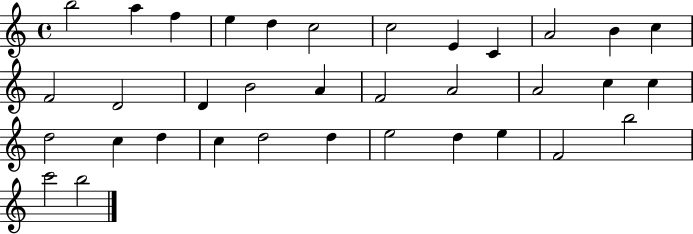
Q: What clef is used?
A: treble